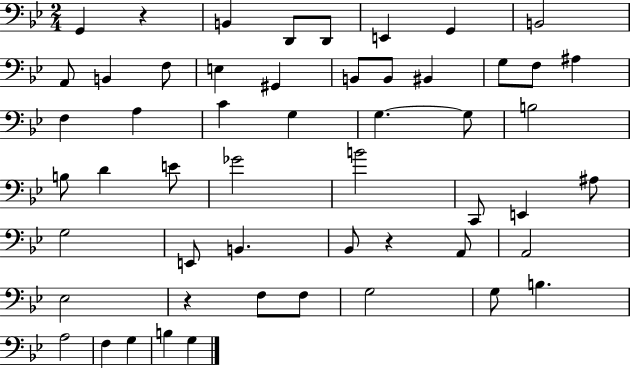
G2/q R/q B2/q D2/e D2/e E2/q G2/q B2/h A2/e B2/q F3/e E3/q G#2/q B2/e B2/e B#2/q G3/e F3/e A#3/q F3/q A3/q C4/q G3/q G3/q. G3/e B3/h B3/e D4/q E4/e Gb4/h B4/h C2/e E2/q A#3/e G3/h E2/e B2/q. Bb2/e R/q A2/e A2/h Eb3/h R/q F3/e F3/e G3/h G3/e B3/q. A3/h F3/q G3/q B3/q G3/q